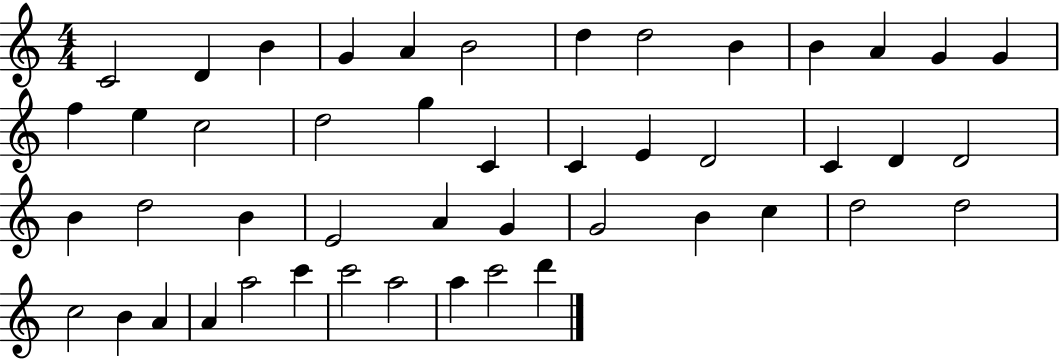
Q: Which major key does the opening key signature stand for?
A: C major